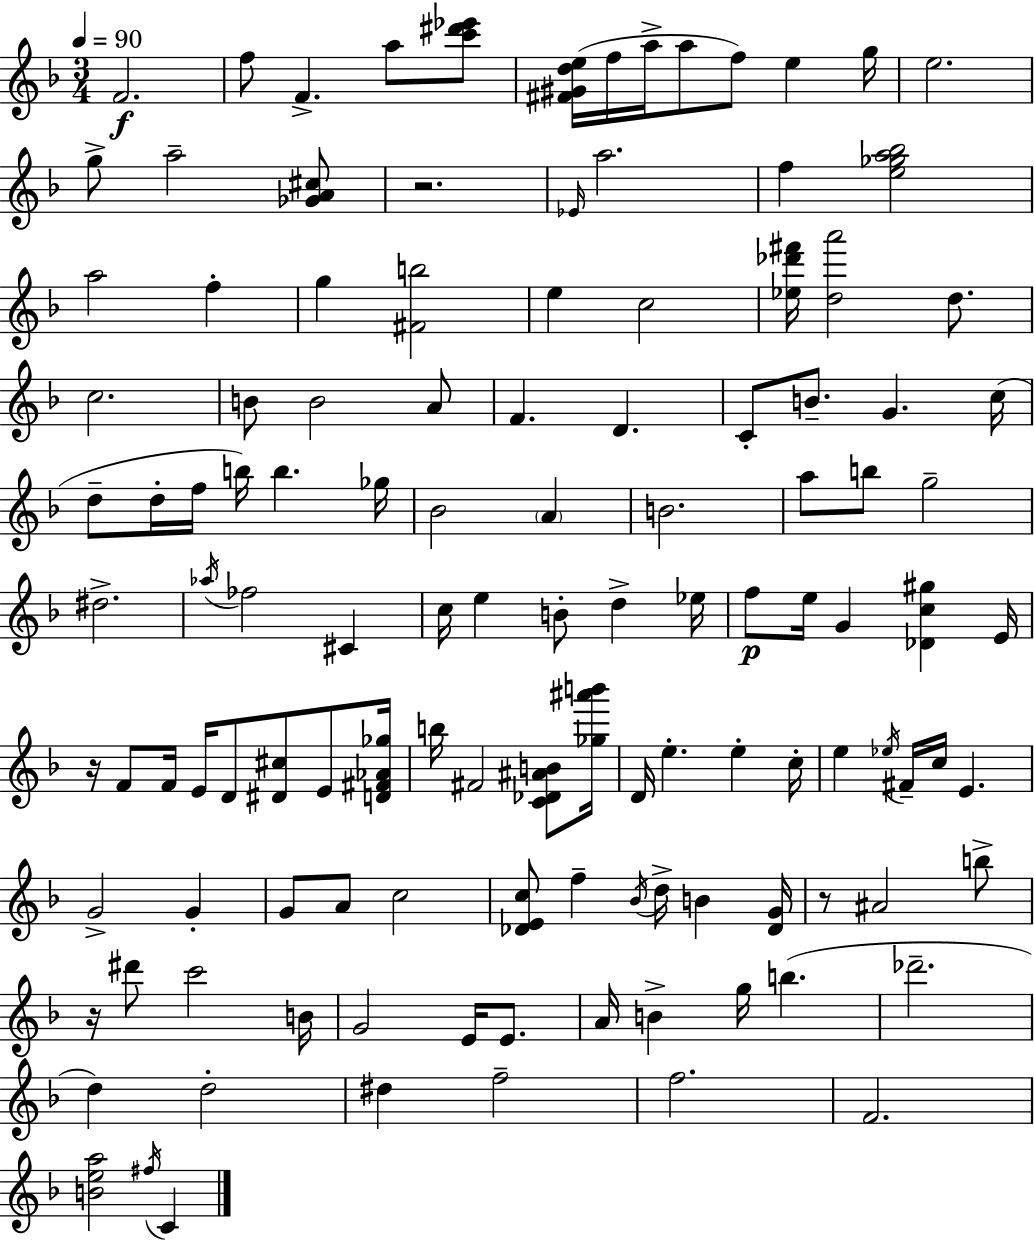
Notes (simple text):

F4/h. F5/e F4/q. A5/e [C6,D#6,Eb6]/e [F#4,G#4,D5,E5]/s F5/s A5/s A5/e F5/e E5/q G5/s E5/h. G5/e A5/h [Gb4,A4,C#5]/e R/h. {Eb4/s} A5/h. F5/q [E5,Gb5,A5,Bb5]/h A5/h F5/q G5/q [F#4,B5]/h E5/q C5/h [Eb5,Db6,F#6]/s [D5,A6]/h D5/e. C5/h. B4/e B4/h A4/e F4/q. D4/q. C4/e B4/e. G4/q. C5/s D5/e D5/s F5/s B5/s B5/q. Gb5/s Bb4/h A4/q B4/h. A5/e B5/e G5/h D#5/h. {Ab5/s} Fb5/h C#4/q C5/s E5/q B4/e D5/q Eb5/s F5/e E5/s G4/q [Db4,C5,G#5]/q E4/s R/s F4/e F4/s E4/s D4/e [D#4,C#5]/e E4/e [D4,F#4,Ab4,Gb5]/s B5/s F#4/h [C4,Db4,A#4,B4]/e [Gb5,A#6,B6]/s D4/s E5/q. E5/q C5/s E5/q {Eb5/s} F#4/s C5/s E4/q. G4/h G4/q G4/e A4/e C5/h [Db4,E4,C5]/e F5/q {Bb4/s} D5/s B4/q [Db4,G4]/s R/e A#4/h B5/e R/s D#6/e C6/h B4/s G4/h E4/s E4/e. A4/s B4/q G5/s B5/q. Db6/h. D5/q D5/h D#5/q F5/h F5/h. F4/h. [B4,E5,A5]/h {F#5/s} C4/q